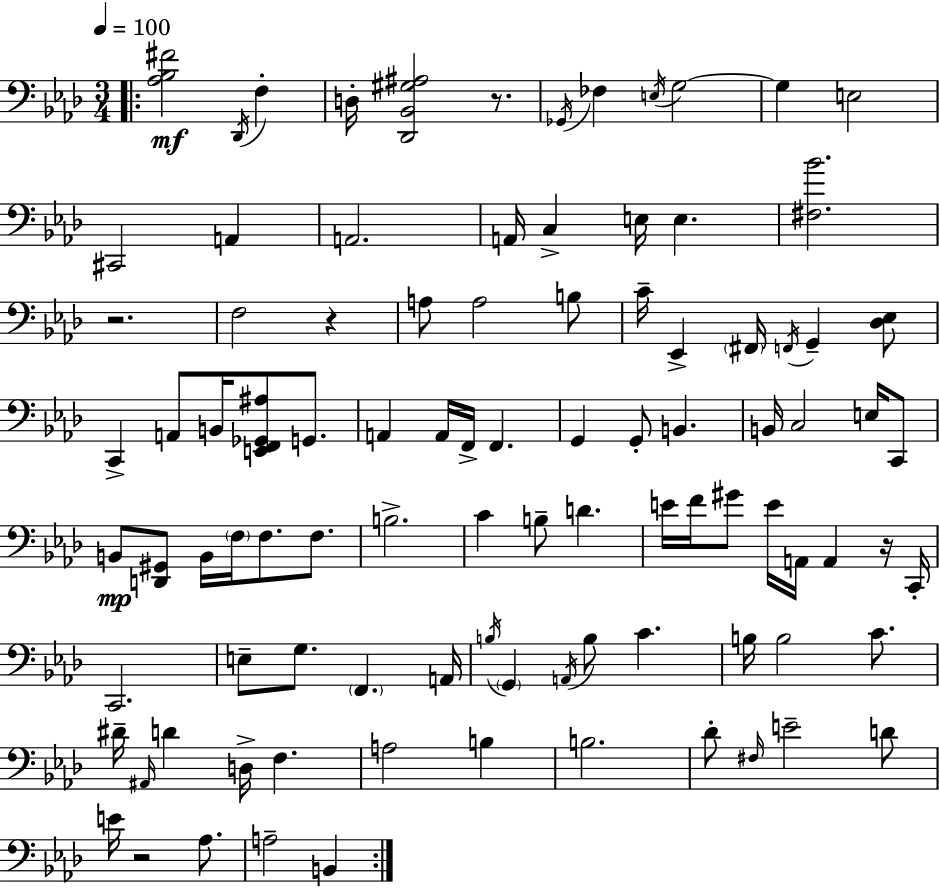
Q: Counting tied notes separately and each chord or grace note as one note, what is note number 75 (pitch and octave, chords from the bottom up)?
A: C4